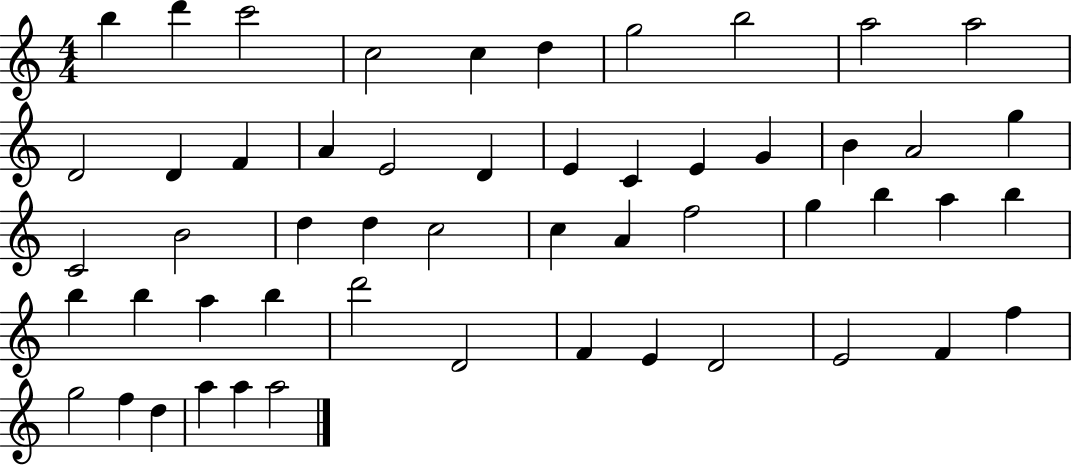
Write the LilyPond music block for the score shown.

{
  \clef treble
  \numericTimeSignature
  \time 4/4
  \key c \major
  b''4 d'''4 c'''2 | c''2 c''4 d''4 | g''2 b''2 | a''2 a''2 | \break d'2 d'4 f'4 | a'4 e'2 d'4 | e'4 c'4 e'4 g'4 | b'4 a'2 g''4 | \break c'2 b'2 | d''4 d''4 c''2 | c''4 a'4 f''2 | g''4 b''4 a''4 b''4 | \break b''4 b''4 a''4 b''4 | d'''2 d'2 | f'4 e'4 d'2 | e'2 f'4 f''4 | \break g''2 f''4 d''4 | a''4 a''4 a''2 | \bar "|."
}